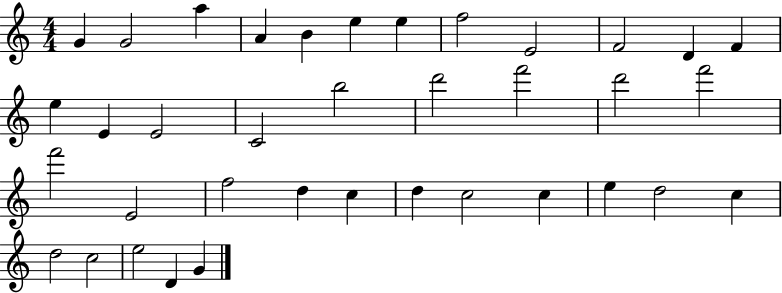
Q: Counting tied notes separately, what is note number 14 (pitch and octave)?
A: E4